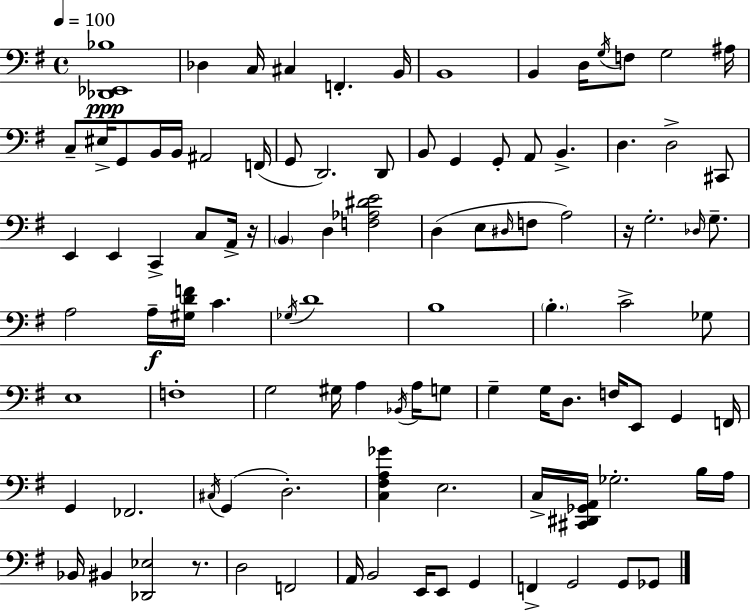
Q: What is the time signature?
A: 4/4